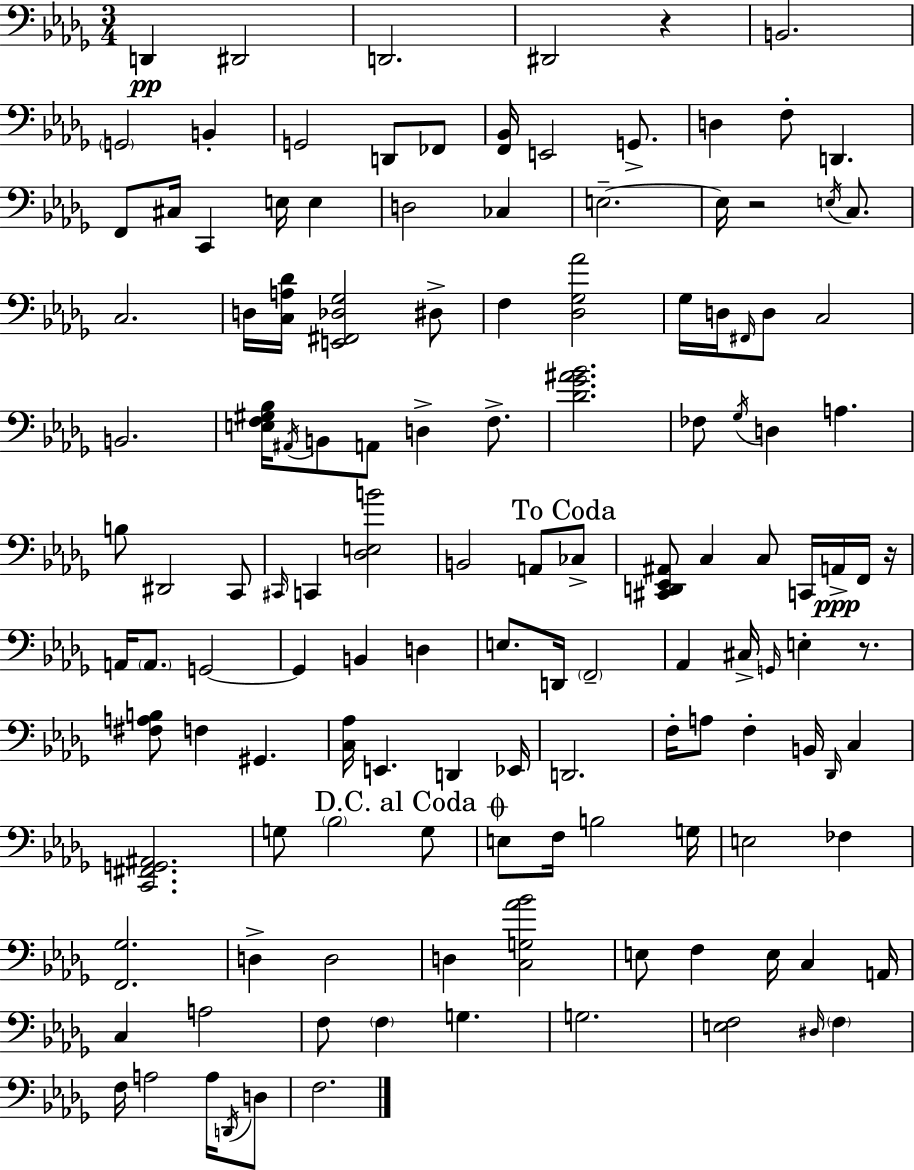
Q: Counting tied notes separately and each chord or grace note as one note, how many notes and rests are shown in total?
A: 132